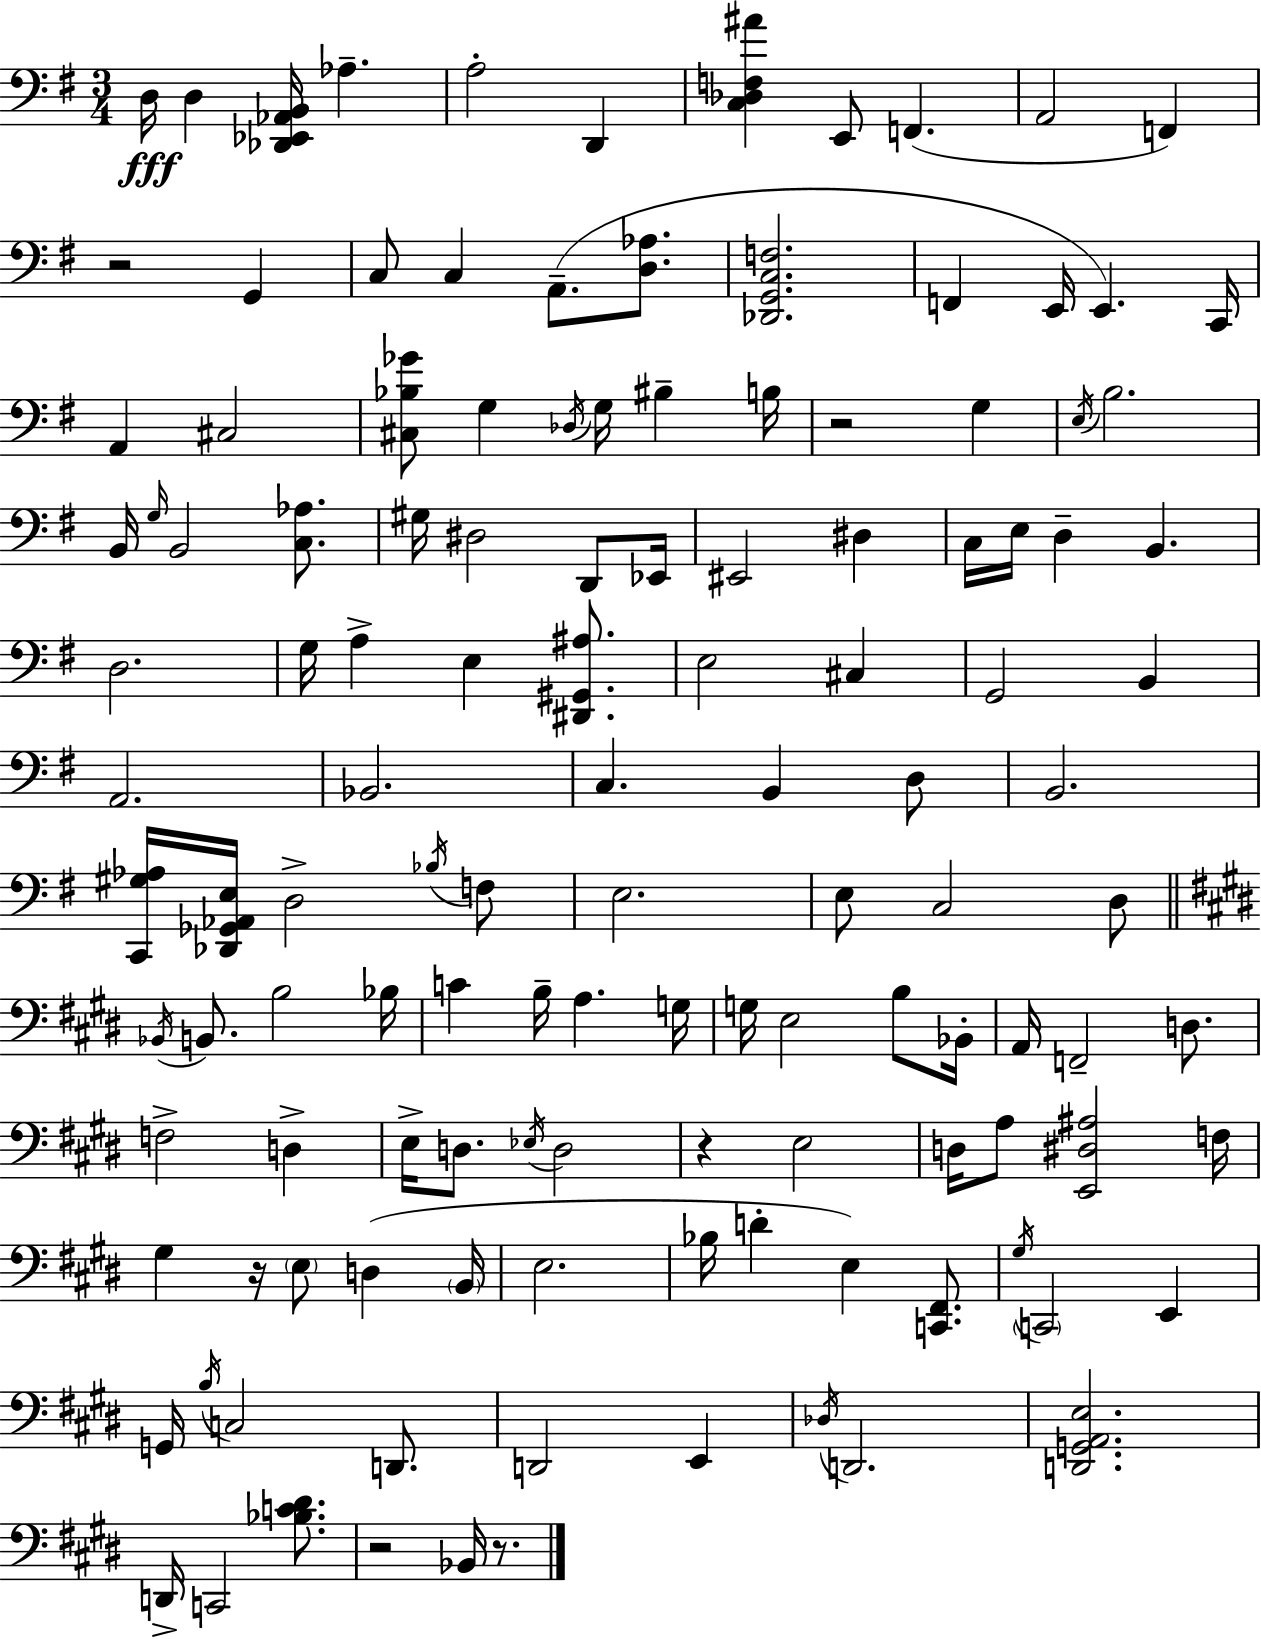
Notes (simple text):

D3/s D3/q [Db2,Eb2,Ab2,B2]/s Ab3/q. A3/h D2/q [C3,Db3,F3,A#4]/q E2/e F2/q. A2/h F2/q R/h G2/q C3/e C3/q A2/e. [D3,Ab3]/e. [Db2,G2,C3,F3]/h. F2/q E2/s E2/q. C2/s A2/q C#3/h [C#3,Bb3,Gb4]/e G3/q {Db3/s} G3/s B#3/q B3/s R/h G3/q {E3/s} B3/h. B2/s {G3/s} B2/h [C3,Ab3]/e. G#3/s D#3/h D2/e Eb2/s E#2/h D#3/q C3/s E3/s D3/q B2/q. D3/h. G3/s A3/q E3/q [D#2,G#2,A#3]/e. E3/h C#3/q G2/h B2/q A2/h. Bb2/h. C3/q. B2/q D3/e B2/h. [C2,G#3,Ab3]/s [Db2,Gb2,Ab2,E3]/s D3/h {Bb3/s} F3/e E3/h. E3/e C3/h D3/e {Bb2/s} B2/e. B3/h Bb3/s C4/q B3/s A3/q. G3/s G3/s E3/h B3/e Bb2/s A2/s F2/h D3/e. F3/h D3/q E3/s D3/e. {Eb3/s} D3/h R/q E3/h D3/s A3/e [E2,D#3,A#3]/h F3/s G#3/q R/s E3/e D3/q B2/s E3/h. Bb3/s D4/q E3/q [C2,F#2]/e. {G#3/s} C2/h E2/q G2/s {B3/s} C3/h D2/e. D2/h E2/q {Db3/s} D2/h. [D2,G2,A2,E3]/h. D2/s C2/h [Bb3,C4,D#4]/e. R/h Bb2/s R/e.